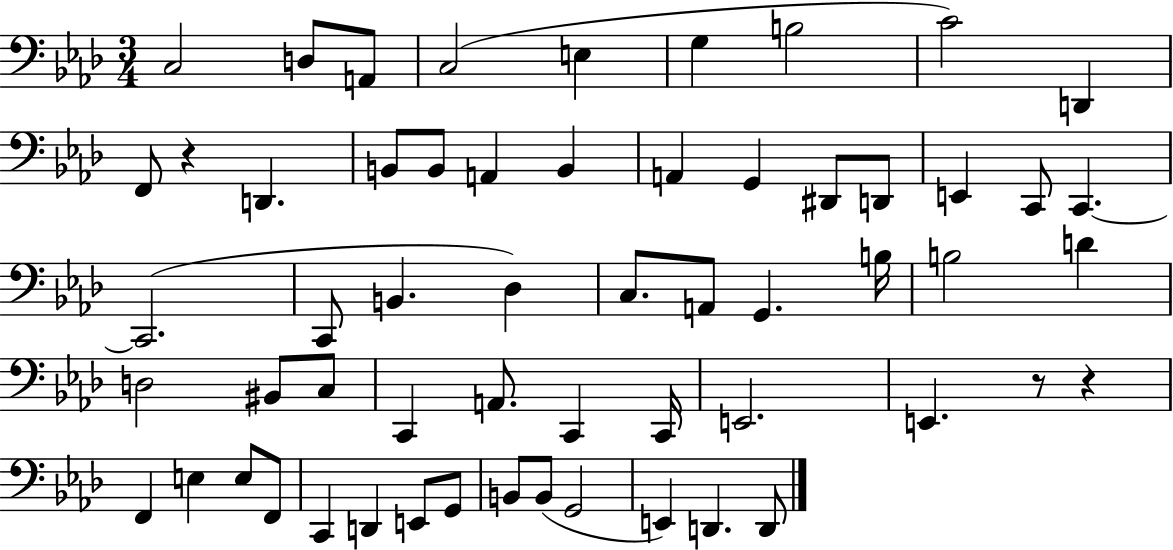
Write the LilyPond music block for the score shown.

{
  \clef bass
  \numericTimeSignature
  \time 3/4
  \key aes \major
  c2 d8 a,8 | c2( e4 | g4 b2 | c'2) d,4 | \break f,8 r4 d,4. | b,8 b,8 a,4 b,4 | a,4 g,4 dis,8 d,8 | e,4 c,8 c,4.~ | \break c,2.( | c,8 b,4. des4) | c8. a,8 g,4. b16 | b2 d'4 | \break d2 bis,8 c8 | c,4 a,8. c,4 c,16 | e,2. | e,4. r8 r4 | \break f,4 e4 e8 f,8 | c,4 d,4 e,8 g,8 | b,8 b,8( g,2 | e,4) d,4. d,8 | \break \bar "|."
}